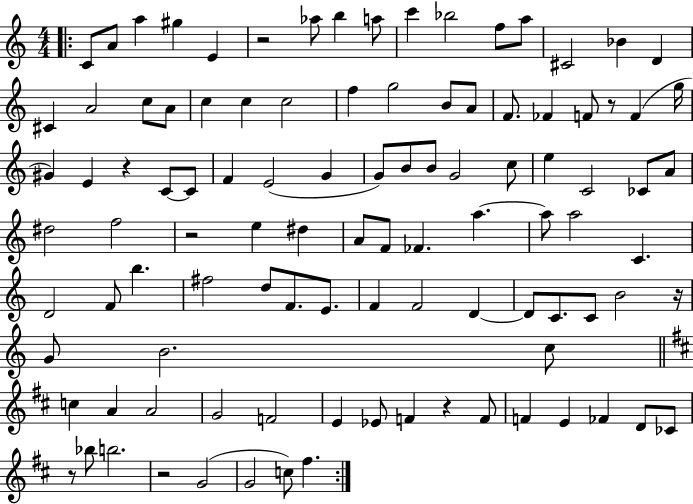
{
  \clef treble
  \numericTimeSignature
  \time 4/4
  \key c \major
  \repeat volta 2 { \bar ".|:" c'8 a'8 a''4 gis''4 e'4 | r2 aes''8 b''4 a''8 | c'''4 bes''2 f''8 a''8 | cis'2 bes'4 d'4 | \break cis'4 a'2 c''8 a'8 | c''4 c''4 c''2 | f''4 g''2 b'8 a'8 | f'8. fes'4 f'8 r8 f'4( g''16 | \break gis'4) e'4 r4 c'8~ c'8 | f'4 e'2( g'4 | g'8) b'8 b'8 g'2 c''8 | e''4 c'2 ces'8 a'8 | \break dis''2 f''2 | r2 e''4 dis''4 | a'8 f'8 fes'4. a''4.~ | a''8 a''2 c'4. | \break d'2 f'8 b''4. | fis''2 d''8 f'8. e'8. | f'4 f'2 d'4~ | d'8 c'8. c'8 b'2 r16 | \break g'8 b'2. c''8 | \bar "||" \break \key d \major c''4 a'4 a'2 | g'2 f'2 | e'4 ees'8 f'4 r4 f'8 | f'4 e'4 fes'4 d'8 ces'8 | \break r8 bes''8 b''2. | r2 g'2( | g'2 c''8) fis''4. | }
}